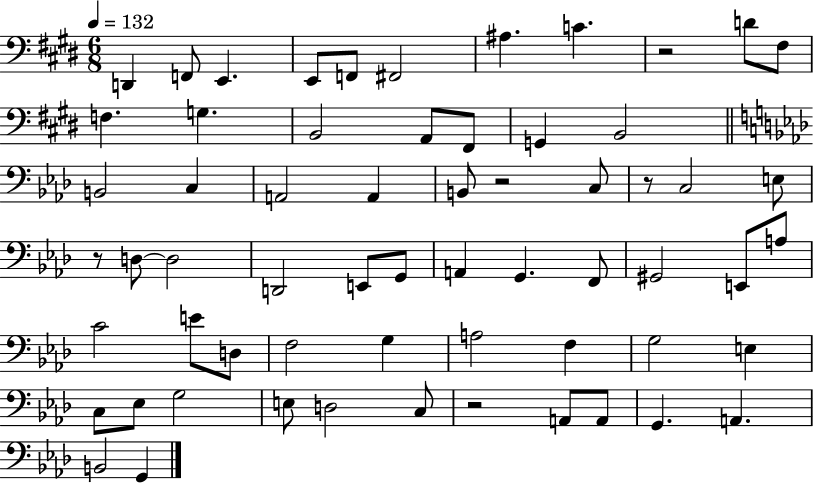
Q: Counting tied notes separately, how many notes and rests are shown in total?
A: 62